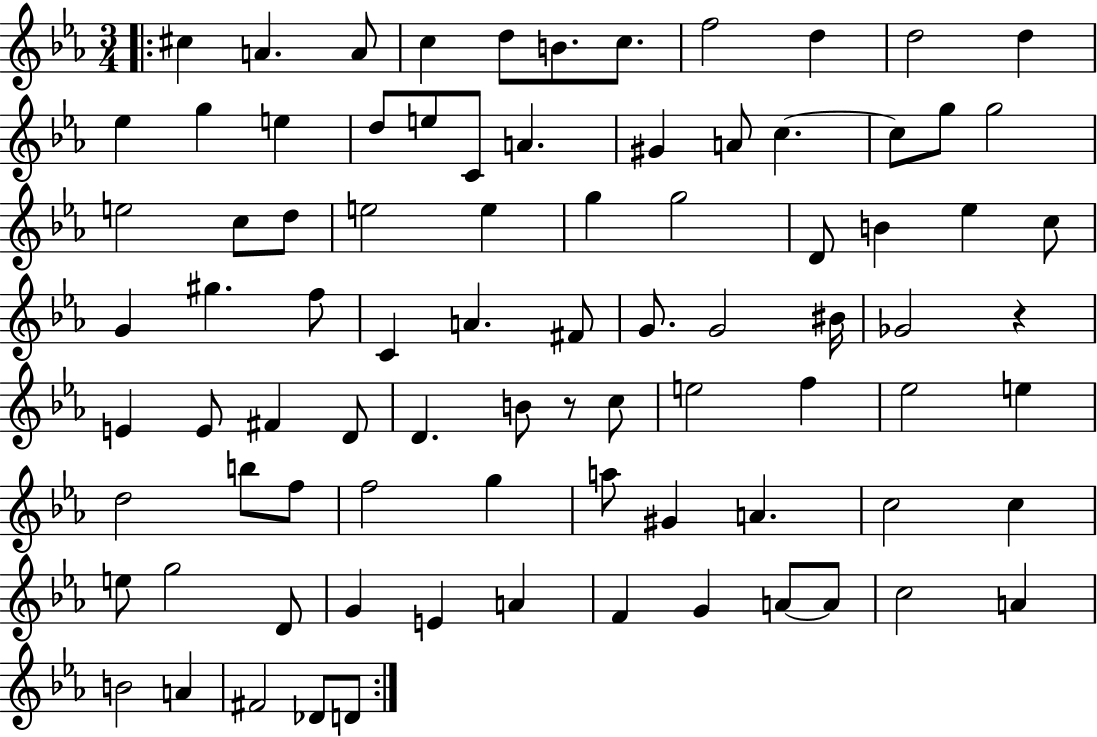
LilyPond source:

{
  \clef treble
  \numericTimeSignature
  \time 3/4
  \key ees \major
  \repeat volta 2 { \bar ".|:" cis''4 a'4. a'8 | c''4 d''8 b'8. c''8. | f''2 d''4 | d''2 d''4 | \break ees''4 g''4 e''4 | d''8 e''8 c'8 a'4. | gis'4 a'8 c''4.~ | c''8 g''8 g''2 | \break e''2 c''8 d''8 | e''2 e''4 | g''4 g''2 | d'8 b'4 ees''4 c''8 | \break g'4 gis''4. f''8 | c'4 a'4. fis'8 | g'8. g'2 bis'16 | ges'2 r4 | \break e'4 e'8 fis'4 d'8 | d'4. b'8 r8 c''8 | e''2 f''4 | ees''2 e''4 | \break d''2 b''8 f''8 | f''2 g''4 | a''8 gis'4 a'4. | c''2 c''4 | \break e''8 g''2 d'8 | g'4 e'4 a'4 | f'4 g'4 a'8~ a'8 | c''2 a'4 | \break b'2 a'4 | fis'2 des'8 d'8 | }
}